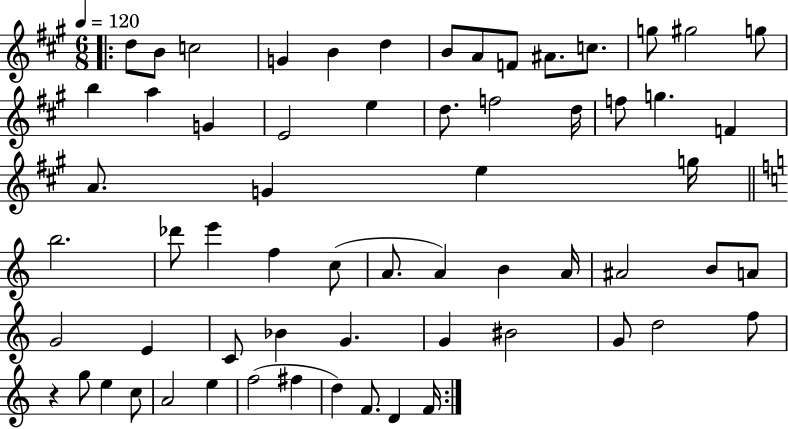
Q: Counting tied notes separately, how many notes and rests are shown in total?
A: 63